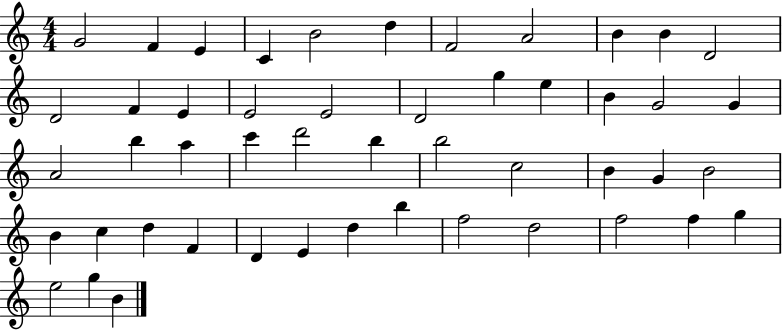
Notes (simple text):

G4/h F4/q E4/q C4/q B4/h D5/q F4/h A4/h B4/q B4/q D4/h D4/h F4/q E4/q E4/h E4/h D4/h G5/q E5/q B4/q G4/h G4/q A4/h B5/q A5/q C6/q D6/h B5/q B5/h C5/h B4/q G4/q B4/h B4/q C5/q D5/q F4/q D4/q E4/q D5/q B5/q F5/h D5/h F5/h F5/q G5/q E5/h G5/q B4/q